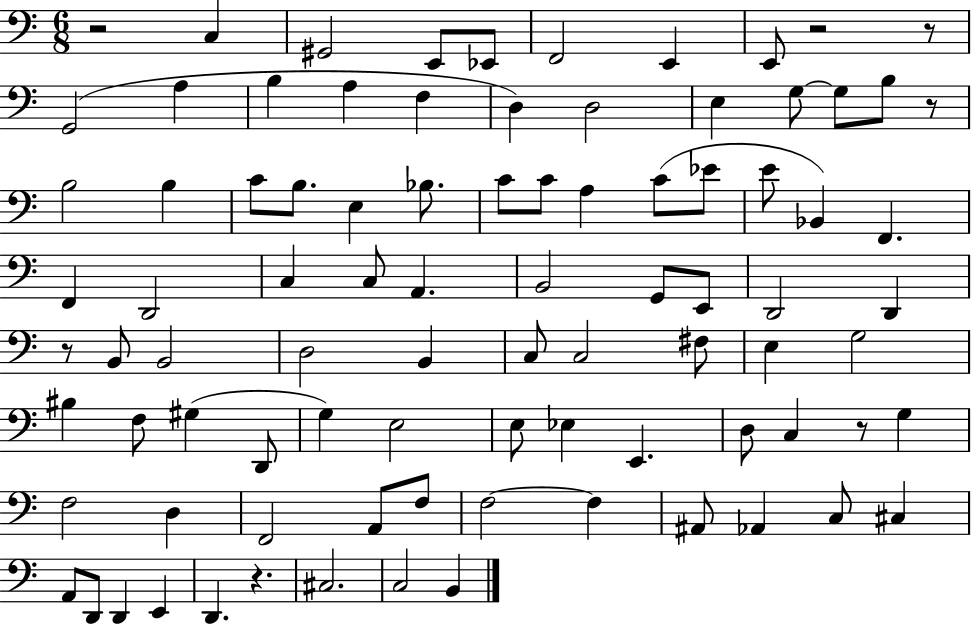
X:1
T:
M:6/8
L:1/8
K:C clef=bass
z4 C,2 | ^G,,4 E,, _E,, | F,,4 E,,2 | E,, z4 z |
(G,,4 A,2 | B,2 A,2 F,2 | D,2) D,4 | E,2 G,- G, B, z |
B,4 B,2 | C B,3/2 E,2 _B,3/2 | C C A,2 (C _E | E _B,,2) F,,3 |
F,,2 D,,4 | C,2 C, A,,3 | B,,4 G,, E,, | D,,4 D,,2 |
z B,, B,,4 | D,4 B,,2 | C, C,4 ^F, | E,2 G,4 |
^B,2 F, (^G,2 D,, | G,2) E,4 | E, _E,2 =E,,3 | D, C,2 z G,2 |
F,4 D,2 | F,,4 A,, F, | F,4- F,2 | ^A,, _A,,2 C, ^C,2 |
A,, D,, D,,2 E,,2 | D,,3 z3 | ^C,6 | C,4 B,,2 |]